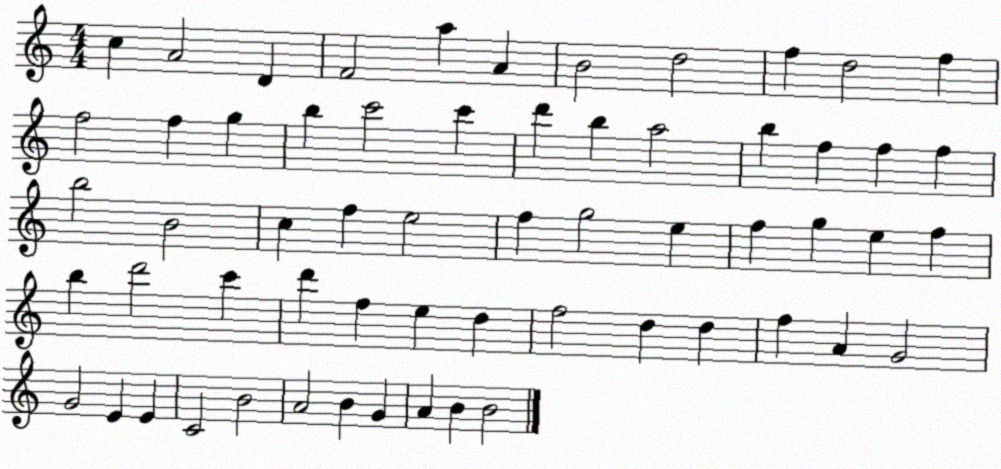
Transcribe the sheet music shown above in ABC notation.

X:1
T:
M:4/4
L:1/8
K:C
c2 A4 D2 | F4 a2 A2 | B4 d4 | f2 d4 f2 |
f4 f2 g2 | b2 c'4 c'2 | d'2 b2 a4 | b2 f2 f2 f2 |
b4 B4 | c2 f2 e4 | f2 g4 e2 | f2 g2 e2 f2 |
b2 d'4 c'2 | d'2 f2 e2 d2 | f4 d2 d2 | f2 A2 G4 |
G4 E2 E2 | C4 B4 | A4 B2 G2 | A2 B2 B4 |]